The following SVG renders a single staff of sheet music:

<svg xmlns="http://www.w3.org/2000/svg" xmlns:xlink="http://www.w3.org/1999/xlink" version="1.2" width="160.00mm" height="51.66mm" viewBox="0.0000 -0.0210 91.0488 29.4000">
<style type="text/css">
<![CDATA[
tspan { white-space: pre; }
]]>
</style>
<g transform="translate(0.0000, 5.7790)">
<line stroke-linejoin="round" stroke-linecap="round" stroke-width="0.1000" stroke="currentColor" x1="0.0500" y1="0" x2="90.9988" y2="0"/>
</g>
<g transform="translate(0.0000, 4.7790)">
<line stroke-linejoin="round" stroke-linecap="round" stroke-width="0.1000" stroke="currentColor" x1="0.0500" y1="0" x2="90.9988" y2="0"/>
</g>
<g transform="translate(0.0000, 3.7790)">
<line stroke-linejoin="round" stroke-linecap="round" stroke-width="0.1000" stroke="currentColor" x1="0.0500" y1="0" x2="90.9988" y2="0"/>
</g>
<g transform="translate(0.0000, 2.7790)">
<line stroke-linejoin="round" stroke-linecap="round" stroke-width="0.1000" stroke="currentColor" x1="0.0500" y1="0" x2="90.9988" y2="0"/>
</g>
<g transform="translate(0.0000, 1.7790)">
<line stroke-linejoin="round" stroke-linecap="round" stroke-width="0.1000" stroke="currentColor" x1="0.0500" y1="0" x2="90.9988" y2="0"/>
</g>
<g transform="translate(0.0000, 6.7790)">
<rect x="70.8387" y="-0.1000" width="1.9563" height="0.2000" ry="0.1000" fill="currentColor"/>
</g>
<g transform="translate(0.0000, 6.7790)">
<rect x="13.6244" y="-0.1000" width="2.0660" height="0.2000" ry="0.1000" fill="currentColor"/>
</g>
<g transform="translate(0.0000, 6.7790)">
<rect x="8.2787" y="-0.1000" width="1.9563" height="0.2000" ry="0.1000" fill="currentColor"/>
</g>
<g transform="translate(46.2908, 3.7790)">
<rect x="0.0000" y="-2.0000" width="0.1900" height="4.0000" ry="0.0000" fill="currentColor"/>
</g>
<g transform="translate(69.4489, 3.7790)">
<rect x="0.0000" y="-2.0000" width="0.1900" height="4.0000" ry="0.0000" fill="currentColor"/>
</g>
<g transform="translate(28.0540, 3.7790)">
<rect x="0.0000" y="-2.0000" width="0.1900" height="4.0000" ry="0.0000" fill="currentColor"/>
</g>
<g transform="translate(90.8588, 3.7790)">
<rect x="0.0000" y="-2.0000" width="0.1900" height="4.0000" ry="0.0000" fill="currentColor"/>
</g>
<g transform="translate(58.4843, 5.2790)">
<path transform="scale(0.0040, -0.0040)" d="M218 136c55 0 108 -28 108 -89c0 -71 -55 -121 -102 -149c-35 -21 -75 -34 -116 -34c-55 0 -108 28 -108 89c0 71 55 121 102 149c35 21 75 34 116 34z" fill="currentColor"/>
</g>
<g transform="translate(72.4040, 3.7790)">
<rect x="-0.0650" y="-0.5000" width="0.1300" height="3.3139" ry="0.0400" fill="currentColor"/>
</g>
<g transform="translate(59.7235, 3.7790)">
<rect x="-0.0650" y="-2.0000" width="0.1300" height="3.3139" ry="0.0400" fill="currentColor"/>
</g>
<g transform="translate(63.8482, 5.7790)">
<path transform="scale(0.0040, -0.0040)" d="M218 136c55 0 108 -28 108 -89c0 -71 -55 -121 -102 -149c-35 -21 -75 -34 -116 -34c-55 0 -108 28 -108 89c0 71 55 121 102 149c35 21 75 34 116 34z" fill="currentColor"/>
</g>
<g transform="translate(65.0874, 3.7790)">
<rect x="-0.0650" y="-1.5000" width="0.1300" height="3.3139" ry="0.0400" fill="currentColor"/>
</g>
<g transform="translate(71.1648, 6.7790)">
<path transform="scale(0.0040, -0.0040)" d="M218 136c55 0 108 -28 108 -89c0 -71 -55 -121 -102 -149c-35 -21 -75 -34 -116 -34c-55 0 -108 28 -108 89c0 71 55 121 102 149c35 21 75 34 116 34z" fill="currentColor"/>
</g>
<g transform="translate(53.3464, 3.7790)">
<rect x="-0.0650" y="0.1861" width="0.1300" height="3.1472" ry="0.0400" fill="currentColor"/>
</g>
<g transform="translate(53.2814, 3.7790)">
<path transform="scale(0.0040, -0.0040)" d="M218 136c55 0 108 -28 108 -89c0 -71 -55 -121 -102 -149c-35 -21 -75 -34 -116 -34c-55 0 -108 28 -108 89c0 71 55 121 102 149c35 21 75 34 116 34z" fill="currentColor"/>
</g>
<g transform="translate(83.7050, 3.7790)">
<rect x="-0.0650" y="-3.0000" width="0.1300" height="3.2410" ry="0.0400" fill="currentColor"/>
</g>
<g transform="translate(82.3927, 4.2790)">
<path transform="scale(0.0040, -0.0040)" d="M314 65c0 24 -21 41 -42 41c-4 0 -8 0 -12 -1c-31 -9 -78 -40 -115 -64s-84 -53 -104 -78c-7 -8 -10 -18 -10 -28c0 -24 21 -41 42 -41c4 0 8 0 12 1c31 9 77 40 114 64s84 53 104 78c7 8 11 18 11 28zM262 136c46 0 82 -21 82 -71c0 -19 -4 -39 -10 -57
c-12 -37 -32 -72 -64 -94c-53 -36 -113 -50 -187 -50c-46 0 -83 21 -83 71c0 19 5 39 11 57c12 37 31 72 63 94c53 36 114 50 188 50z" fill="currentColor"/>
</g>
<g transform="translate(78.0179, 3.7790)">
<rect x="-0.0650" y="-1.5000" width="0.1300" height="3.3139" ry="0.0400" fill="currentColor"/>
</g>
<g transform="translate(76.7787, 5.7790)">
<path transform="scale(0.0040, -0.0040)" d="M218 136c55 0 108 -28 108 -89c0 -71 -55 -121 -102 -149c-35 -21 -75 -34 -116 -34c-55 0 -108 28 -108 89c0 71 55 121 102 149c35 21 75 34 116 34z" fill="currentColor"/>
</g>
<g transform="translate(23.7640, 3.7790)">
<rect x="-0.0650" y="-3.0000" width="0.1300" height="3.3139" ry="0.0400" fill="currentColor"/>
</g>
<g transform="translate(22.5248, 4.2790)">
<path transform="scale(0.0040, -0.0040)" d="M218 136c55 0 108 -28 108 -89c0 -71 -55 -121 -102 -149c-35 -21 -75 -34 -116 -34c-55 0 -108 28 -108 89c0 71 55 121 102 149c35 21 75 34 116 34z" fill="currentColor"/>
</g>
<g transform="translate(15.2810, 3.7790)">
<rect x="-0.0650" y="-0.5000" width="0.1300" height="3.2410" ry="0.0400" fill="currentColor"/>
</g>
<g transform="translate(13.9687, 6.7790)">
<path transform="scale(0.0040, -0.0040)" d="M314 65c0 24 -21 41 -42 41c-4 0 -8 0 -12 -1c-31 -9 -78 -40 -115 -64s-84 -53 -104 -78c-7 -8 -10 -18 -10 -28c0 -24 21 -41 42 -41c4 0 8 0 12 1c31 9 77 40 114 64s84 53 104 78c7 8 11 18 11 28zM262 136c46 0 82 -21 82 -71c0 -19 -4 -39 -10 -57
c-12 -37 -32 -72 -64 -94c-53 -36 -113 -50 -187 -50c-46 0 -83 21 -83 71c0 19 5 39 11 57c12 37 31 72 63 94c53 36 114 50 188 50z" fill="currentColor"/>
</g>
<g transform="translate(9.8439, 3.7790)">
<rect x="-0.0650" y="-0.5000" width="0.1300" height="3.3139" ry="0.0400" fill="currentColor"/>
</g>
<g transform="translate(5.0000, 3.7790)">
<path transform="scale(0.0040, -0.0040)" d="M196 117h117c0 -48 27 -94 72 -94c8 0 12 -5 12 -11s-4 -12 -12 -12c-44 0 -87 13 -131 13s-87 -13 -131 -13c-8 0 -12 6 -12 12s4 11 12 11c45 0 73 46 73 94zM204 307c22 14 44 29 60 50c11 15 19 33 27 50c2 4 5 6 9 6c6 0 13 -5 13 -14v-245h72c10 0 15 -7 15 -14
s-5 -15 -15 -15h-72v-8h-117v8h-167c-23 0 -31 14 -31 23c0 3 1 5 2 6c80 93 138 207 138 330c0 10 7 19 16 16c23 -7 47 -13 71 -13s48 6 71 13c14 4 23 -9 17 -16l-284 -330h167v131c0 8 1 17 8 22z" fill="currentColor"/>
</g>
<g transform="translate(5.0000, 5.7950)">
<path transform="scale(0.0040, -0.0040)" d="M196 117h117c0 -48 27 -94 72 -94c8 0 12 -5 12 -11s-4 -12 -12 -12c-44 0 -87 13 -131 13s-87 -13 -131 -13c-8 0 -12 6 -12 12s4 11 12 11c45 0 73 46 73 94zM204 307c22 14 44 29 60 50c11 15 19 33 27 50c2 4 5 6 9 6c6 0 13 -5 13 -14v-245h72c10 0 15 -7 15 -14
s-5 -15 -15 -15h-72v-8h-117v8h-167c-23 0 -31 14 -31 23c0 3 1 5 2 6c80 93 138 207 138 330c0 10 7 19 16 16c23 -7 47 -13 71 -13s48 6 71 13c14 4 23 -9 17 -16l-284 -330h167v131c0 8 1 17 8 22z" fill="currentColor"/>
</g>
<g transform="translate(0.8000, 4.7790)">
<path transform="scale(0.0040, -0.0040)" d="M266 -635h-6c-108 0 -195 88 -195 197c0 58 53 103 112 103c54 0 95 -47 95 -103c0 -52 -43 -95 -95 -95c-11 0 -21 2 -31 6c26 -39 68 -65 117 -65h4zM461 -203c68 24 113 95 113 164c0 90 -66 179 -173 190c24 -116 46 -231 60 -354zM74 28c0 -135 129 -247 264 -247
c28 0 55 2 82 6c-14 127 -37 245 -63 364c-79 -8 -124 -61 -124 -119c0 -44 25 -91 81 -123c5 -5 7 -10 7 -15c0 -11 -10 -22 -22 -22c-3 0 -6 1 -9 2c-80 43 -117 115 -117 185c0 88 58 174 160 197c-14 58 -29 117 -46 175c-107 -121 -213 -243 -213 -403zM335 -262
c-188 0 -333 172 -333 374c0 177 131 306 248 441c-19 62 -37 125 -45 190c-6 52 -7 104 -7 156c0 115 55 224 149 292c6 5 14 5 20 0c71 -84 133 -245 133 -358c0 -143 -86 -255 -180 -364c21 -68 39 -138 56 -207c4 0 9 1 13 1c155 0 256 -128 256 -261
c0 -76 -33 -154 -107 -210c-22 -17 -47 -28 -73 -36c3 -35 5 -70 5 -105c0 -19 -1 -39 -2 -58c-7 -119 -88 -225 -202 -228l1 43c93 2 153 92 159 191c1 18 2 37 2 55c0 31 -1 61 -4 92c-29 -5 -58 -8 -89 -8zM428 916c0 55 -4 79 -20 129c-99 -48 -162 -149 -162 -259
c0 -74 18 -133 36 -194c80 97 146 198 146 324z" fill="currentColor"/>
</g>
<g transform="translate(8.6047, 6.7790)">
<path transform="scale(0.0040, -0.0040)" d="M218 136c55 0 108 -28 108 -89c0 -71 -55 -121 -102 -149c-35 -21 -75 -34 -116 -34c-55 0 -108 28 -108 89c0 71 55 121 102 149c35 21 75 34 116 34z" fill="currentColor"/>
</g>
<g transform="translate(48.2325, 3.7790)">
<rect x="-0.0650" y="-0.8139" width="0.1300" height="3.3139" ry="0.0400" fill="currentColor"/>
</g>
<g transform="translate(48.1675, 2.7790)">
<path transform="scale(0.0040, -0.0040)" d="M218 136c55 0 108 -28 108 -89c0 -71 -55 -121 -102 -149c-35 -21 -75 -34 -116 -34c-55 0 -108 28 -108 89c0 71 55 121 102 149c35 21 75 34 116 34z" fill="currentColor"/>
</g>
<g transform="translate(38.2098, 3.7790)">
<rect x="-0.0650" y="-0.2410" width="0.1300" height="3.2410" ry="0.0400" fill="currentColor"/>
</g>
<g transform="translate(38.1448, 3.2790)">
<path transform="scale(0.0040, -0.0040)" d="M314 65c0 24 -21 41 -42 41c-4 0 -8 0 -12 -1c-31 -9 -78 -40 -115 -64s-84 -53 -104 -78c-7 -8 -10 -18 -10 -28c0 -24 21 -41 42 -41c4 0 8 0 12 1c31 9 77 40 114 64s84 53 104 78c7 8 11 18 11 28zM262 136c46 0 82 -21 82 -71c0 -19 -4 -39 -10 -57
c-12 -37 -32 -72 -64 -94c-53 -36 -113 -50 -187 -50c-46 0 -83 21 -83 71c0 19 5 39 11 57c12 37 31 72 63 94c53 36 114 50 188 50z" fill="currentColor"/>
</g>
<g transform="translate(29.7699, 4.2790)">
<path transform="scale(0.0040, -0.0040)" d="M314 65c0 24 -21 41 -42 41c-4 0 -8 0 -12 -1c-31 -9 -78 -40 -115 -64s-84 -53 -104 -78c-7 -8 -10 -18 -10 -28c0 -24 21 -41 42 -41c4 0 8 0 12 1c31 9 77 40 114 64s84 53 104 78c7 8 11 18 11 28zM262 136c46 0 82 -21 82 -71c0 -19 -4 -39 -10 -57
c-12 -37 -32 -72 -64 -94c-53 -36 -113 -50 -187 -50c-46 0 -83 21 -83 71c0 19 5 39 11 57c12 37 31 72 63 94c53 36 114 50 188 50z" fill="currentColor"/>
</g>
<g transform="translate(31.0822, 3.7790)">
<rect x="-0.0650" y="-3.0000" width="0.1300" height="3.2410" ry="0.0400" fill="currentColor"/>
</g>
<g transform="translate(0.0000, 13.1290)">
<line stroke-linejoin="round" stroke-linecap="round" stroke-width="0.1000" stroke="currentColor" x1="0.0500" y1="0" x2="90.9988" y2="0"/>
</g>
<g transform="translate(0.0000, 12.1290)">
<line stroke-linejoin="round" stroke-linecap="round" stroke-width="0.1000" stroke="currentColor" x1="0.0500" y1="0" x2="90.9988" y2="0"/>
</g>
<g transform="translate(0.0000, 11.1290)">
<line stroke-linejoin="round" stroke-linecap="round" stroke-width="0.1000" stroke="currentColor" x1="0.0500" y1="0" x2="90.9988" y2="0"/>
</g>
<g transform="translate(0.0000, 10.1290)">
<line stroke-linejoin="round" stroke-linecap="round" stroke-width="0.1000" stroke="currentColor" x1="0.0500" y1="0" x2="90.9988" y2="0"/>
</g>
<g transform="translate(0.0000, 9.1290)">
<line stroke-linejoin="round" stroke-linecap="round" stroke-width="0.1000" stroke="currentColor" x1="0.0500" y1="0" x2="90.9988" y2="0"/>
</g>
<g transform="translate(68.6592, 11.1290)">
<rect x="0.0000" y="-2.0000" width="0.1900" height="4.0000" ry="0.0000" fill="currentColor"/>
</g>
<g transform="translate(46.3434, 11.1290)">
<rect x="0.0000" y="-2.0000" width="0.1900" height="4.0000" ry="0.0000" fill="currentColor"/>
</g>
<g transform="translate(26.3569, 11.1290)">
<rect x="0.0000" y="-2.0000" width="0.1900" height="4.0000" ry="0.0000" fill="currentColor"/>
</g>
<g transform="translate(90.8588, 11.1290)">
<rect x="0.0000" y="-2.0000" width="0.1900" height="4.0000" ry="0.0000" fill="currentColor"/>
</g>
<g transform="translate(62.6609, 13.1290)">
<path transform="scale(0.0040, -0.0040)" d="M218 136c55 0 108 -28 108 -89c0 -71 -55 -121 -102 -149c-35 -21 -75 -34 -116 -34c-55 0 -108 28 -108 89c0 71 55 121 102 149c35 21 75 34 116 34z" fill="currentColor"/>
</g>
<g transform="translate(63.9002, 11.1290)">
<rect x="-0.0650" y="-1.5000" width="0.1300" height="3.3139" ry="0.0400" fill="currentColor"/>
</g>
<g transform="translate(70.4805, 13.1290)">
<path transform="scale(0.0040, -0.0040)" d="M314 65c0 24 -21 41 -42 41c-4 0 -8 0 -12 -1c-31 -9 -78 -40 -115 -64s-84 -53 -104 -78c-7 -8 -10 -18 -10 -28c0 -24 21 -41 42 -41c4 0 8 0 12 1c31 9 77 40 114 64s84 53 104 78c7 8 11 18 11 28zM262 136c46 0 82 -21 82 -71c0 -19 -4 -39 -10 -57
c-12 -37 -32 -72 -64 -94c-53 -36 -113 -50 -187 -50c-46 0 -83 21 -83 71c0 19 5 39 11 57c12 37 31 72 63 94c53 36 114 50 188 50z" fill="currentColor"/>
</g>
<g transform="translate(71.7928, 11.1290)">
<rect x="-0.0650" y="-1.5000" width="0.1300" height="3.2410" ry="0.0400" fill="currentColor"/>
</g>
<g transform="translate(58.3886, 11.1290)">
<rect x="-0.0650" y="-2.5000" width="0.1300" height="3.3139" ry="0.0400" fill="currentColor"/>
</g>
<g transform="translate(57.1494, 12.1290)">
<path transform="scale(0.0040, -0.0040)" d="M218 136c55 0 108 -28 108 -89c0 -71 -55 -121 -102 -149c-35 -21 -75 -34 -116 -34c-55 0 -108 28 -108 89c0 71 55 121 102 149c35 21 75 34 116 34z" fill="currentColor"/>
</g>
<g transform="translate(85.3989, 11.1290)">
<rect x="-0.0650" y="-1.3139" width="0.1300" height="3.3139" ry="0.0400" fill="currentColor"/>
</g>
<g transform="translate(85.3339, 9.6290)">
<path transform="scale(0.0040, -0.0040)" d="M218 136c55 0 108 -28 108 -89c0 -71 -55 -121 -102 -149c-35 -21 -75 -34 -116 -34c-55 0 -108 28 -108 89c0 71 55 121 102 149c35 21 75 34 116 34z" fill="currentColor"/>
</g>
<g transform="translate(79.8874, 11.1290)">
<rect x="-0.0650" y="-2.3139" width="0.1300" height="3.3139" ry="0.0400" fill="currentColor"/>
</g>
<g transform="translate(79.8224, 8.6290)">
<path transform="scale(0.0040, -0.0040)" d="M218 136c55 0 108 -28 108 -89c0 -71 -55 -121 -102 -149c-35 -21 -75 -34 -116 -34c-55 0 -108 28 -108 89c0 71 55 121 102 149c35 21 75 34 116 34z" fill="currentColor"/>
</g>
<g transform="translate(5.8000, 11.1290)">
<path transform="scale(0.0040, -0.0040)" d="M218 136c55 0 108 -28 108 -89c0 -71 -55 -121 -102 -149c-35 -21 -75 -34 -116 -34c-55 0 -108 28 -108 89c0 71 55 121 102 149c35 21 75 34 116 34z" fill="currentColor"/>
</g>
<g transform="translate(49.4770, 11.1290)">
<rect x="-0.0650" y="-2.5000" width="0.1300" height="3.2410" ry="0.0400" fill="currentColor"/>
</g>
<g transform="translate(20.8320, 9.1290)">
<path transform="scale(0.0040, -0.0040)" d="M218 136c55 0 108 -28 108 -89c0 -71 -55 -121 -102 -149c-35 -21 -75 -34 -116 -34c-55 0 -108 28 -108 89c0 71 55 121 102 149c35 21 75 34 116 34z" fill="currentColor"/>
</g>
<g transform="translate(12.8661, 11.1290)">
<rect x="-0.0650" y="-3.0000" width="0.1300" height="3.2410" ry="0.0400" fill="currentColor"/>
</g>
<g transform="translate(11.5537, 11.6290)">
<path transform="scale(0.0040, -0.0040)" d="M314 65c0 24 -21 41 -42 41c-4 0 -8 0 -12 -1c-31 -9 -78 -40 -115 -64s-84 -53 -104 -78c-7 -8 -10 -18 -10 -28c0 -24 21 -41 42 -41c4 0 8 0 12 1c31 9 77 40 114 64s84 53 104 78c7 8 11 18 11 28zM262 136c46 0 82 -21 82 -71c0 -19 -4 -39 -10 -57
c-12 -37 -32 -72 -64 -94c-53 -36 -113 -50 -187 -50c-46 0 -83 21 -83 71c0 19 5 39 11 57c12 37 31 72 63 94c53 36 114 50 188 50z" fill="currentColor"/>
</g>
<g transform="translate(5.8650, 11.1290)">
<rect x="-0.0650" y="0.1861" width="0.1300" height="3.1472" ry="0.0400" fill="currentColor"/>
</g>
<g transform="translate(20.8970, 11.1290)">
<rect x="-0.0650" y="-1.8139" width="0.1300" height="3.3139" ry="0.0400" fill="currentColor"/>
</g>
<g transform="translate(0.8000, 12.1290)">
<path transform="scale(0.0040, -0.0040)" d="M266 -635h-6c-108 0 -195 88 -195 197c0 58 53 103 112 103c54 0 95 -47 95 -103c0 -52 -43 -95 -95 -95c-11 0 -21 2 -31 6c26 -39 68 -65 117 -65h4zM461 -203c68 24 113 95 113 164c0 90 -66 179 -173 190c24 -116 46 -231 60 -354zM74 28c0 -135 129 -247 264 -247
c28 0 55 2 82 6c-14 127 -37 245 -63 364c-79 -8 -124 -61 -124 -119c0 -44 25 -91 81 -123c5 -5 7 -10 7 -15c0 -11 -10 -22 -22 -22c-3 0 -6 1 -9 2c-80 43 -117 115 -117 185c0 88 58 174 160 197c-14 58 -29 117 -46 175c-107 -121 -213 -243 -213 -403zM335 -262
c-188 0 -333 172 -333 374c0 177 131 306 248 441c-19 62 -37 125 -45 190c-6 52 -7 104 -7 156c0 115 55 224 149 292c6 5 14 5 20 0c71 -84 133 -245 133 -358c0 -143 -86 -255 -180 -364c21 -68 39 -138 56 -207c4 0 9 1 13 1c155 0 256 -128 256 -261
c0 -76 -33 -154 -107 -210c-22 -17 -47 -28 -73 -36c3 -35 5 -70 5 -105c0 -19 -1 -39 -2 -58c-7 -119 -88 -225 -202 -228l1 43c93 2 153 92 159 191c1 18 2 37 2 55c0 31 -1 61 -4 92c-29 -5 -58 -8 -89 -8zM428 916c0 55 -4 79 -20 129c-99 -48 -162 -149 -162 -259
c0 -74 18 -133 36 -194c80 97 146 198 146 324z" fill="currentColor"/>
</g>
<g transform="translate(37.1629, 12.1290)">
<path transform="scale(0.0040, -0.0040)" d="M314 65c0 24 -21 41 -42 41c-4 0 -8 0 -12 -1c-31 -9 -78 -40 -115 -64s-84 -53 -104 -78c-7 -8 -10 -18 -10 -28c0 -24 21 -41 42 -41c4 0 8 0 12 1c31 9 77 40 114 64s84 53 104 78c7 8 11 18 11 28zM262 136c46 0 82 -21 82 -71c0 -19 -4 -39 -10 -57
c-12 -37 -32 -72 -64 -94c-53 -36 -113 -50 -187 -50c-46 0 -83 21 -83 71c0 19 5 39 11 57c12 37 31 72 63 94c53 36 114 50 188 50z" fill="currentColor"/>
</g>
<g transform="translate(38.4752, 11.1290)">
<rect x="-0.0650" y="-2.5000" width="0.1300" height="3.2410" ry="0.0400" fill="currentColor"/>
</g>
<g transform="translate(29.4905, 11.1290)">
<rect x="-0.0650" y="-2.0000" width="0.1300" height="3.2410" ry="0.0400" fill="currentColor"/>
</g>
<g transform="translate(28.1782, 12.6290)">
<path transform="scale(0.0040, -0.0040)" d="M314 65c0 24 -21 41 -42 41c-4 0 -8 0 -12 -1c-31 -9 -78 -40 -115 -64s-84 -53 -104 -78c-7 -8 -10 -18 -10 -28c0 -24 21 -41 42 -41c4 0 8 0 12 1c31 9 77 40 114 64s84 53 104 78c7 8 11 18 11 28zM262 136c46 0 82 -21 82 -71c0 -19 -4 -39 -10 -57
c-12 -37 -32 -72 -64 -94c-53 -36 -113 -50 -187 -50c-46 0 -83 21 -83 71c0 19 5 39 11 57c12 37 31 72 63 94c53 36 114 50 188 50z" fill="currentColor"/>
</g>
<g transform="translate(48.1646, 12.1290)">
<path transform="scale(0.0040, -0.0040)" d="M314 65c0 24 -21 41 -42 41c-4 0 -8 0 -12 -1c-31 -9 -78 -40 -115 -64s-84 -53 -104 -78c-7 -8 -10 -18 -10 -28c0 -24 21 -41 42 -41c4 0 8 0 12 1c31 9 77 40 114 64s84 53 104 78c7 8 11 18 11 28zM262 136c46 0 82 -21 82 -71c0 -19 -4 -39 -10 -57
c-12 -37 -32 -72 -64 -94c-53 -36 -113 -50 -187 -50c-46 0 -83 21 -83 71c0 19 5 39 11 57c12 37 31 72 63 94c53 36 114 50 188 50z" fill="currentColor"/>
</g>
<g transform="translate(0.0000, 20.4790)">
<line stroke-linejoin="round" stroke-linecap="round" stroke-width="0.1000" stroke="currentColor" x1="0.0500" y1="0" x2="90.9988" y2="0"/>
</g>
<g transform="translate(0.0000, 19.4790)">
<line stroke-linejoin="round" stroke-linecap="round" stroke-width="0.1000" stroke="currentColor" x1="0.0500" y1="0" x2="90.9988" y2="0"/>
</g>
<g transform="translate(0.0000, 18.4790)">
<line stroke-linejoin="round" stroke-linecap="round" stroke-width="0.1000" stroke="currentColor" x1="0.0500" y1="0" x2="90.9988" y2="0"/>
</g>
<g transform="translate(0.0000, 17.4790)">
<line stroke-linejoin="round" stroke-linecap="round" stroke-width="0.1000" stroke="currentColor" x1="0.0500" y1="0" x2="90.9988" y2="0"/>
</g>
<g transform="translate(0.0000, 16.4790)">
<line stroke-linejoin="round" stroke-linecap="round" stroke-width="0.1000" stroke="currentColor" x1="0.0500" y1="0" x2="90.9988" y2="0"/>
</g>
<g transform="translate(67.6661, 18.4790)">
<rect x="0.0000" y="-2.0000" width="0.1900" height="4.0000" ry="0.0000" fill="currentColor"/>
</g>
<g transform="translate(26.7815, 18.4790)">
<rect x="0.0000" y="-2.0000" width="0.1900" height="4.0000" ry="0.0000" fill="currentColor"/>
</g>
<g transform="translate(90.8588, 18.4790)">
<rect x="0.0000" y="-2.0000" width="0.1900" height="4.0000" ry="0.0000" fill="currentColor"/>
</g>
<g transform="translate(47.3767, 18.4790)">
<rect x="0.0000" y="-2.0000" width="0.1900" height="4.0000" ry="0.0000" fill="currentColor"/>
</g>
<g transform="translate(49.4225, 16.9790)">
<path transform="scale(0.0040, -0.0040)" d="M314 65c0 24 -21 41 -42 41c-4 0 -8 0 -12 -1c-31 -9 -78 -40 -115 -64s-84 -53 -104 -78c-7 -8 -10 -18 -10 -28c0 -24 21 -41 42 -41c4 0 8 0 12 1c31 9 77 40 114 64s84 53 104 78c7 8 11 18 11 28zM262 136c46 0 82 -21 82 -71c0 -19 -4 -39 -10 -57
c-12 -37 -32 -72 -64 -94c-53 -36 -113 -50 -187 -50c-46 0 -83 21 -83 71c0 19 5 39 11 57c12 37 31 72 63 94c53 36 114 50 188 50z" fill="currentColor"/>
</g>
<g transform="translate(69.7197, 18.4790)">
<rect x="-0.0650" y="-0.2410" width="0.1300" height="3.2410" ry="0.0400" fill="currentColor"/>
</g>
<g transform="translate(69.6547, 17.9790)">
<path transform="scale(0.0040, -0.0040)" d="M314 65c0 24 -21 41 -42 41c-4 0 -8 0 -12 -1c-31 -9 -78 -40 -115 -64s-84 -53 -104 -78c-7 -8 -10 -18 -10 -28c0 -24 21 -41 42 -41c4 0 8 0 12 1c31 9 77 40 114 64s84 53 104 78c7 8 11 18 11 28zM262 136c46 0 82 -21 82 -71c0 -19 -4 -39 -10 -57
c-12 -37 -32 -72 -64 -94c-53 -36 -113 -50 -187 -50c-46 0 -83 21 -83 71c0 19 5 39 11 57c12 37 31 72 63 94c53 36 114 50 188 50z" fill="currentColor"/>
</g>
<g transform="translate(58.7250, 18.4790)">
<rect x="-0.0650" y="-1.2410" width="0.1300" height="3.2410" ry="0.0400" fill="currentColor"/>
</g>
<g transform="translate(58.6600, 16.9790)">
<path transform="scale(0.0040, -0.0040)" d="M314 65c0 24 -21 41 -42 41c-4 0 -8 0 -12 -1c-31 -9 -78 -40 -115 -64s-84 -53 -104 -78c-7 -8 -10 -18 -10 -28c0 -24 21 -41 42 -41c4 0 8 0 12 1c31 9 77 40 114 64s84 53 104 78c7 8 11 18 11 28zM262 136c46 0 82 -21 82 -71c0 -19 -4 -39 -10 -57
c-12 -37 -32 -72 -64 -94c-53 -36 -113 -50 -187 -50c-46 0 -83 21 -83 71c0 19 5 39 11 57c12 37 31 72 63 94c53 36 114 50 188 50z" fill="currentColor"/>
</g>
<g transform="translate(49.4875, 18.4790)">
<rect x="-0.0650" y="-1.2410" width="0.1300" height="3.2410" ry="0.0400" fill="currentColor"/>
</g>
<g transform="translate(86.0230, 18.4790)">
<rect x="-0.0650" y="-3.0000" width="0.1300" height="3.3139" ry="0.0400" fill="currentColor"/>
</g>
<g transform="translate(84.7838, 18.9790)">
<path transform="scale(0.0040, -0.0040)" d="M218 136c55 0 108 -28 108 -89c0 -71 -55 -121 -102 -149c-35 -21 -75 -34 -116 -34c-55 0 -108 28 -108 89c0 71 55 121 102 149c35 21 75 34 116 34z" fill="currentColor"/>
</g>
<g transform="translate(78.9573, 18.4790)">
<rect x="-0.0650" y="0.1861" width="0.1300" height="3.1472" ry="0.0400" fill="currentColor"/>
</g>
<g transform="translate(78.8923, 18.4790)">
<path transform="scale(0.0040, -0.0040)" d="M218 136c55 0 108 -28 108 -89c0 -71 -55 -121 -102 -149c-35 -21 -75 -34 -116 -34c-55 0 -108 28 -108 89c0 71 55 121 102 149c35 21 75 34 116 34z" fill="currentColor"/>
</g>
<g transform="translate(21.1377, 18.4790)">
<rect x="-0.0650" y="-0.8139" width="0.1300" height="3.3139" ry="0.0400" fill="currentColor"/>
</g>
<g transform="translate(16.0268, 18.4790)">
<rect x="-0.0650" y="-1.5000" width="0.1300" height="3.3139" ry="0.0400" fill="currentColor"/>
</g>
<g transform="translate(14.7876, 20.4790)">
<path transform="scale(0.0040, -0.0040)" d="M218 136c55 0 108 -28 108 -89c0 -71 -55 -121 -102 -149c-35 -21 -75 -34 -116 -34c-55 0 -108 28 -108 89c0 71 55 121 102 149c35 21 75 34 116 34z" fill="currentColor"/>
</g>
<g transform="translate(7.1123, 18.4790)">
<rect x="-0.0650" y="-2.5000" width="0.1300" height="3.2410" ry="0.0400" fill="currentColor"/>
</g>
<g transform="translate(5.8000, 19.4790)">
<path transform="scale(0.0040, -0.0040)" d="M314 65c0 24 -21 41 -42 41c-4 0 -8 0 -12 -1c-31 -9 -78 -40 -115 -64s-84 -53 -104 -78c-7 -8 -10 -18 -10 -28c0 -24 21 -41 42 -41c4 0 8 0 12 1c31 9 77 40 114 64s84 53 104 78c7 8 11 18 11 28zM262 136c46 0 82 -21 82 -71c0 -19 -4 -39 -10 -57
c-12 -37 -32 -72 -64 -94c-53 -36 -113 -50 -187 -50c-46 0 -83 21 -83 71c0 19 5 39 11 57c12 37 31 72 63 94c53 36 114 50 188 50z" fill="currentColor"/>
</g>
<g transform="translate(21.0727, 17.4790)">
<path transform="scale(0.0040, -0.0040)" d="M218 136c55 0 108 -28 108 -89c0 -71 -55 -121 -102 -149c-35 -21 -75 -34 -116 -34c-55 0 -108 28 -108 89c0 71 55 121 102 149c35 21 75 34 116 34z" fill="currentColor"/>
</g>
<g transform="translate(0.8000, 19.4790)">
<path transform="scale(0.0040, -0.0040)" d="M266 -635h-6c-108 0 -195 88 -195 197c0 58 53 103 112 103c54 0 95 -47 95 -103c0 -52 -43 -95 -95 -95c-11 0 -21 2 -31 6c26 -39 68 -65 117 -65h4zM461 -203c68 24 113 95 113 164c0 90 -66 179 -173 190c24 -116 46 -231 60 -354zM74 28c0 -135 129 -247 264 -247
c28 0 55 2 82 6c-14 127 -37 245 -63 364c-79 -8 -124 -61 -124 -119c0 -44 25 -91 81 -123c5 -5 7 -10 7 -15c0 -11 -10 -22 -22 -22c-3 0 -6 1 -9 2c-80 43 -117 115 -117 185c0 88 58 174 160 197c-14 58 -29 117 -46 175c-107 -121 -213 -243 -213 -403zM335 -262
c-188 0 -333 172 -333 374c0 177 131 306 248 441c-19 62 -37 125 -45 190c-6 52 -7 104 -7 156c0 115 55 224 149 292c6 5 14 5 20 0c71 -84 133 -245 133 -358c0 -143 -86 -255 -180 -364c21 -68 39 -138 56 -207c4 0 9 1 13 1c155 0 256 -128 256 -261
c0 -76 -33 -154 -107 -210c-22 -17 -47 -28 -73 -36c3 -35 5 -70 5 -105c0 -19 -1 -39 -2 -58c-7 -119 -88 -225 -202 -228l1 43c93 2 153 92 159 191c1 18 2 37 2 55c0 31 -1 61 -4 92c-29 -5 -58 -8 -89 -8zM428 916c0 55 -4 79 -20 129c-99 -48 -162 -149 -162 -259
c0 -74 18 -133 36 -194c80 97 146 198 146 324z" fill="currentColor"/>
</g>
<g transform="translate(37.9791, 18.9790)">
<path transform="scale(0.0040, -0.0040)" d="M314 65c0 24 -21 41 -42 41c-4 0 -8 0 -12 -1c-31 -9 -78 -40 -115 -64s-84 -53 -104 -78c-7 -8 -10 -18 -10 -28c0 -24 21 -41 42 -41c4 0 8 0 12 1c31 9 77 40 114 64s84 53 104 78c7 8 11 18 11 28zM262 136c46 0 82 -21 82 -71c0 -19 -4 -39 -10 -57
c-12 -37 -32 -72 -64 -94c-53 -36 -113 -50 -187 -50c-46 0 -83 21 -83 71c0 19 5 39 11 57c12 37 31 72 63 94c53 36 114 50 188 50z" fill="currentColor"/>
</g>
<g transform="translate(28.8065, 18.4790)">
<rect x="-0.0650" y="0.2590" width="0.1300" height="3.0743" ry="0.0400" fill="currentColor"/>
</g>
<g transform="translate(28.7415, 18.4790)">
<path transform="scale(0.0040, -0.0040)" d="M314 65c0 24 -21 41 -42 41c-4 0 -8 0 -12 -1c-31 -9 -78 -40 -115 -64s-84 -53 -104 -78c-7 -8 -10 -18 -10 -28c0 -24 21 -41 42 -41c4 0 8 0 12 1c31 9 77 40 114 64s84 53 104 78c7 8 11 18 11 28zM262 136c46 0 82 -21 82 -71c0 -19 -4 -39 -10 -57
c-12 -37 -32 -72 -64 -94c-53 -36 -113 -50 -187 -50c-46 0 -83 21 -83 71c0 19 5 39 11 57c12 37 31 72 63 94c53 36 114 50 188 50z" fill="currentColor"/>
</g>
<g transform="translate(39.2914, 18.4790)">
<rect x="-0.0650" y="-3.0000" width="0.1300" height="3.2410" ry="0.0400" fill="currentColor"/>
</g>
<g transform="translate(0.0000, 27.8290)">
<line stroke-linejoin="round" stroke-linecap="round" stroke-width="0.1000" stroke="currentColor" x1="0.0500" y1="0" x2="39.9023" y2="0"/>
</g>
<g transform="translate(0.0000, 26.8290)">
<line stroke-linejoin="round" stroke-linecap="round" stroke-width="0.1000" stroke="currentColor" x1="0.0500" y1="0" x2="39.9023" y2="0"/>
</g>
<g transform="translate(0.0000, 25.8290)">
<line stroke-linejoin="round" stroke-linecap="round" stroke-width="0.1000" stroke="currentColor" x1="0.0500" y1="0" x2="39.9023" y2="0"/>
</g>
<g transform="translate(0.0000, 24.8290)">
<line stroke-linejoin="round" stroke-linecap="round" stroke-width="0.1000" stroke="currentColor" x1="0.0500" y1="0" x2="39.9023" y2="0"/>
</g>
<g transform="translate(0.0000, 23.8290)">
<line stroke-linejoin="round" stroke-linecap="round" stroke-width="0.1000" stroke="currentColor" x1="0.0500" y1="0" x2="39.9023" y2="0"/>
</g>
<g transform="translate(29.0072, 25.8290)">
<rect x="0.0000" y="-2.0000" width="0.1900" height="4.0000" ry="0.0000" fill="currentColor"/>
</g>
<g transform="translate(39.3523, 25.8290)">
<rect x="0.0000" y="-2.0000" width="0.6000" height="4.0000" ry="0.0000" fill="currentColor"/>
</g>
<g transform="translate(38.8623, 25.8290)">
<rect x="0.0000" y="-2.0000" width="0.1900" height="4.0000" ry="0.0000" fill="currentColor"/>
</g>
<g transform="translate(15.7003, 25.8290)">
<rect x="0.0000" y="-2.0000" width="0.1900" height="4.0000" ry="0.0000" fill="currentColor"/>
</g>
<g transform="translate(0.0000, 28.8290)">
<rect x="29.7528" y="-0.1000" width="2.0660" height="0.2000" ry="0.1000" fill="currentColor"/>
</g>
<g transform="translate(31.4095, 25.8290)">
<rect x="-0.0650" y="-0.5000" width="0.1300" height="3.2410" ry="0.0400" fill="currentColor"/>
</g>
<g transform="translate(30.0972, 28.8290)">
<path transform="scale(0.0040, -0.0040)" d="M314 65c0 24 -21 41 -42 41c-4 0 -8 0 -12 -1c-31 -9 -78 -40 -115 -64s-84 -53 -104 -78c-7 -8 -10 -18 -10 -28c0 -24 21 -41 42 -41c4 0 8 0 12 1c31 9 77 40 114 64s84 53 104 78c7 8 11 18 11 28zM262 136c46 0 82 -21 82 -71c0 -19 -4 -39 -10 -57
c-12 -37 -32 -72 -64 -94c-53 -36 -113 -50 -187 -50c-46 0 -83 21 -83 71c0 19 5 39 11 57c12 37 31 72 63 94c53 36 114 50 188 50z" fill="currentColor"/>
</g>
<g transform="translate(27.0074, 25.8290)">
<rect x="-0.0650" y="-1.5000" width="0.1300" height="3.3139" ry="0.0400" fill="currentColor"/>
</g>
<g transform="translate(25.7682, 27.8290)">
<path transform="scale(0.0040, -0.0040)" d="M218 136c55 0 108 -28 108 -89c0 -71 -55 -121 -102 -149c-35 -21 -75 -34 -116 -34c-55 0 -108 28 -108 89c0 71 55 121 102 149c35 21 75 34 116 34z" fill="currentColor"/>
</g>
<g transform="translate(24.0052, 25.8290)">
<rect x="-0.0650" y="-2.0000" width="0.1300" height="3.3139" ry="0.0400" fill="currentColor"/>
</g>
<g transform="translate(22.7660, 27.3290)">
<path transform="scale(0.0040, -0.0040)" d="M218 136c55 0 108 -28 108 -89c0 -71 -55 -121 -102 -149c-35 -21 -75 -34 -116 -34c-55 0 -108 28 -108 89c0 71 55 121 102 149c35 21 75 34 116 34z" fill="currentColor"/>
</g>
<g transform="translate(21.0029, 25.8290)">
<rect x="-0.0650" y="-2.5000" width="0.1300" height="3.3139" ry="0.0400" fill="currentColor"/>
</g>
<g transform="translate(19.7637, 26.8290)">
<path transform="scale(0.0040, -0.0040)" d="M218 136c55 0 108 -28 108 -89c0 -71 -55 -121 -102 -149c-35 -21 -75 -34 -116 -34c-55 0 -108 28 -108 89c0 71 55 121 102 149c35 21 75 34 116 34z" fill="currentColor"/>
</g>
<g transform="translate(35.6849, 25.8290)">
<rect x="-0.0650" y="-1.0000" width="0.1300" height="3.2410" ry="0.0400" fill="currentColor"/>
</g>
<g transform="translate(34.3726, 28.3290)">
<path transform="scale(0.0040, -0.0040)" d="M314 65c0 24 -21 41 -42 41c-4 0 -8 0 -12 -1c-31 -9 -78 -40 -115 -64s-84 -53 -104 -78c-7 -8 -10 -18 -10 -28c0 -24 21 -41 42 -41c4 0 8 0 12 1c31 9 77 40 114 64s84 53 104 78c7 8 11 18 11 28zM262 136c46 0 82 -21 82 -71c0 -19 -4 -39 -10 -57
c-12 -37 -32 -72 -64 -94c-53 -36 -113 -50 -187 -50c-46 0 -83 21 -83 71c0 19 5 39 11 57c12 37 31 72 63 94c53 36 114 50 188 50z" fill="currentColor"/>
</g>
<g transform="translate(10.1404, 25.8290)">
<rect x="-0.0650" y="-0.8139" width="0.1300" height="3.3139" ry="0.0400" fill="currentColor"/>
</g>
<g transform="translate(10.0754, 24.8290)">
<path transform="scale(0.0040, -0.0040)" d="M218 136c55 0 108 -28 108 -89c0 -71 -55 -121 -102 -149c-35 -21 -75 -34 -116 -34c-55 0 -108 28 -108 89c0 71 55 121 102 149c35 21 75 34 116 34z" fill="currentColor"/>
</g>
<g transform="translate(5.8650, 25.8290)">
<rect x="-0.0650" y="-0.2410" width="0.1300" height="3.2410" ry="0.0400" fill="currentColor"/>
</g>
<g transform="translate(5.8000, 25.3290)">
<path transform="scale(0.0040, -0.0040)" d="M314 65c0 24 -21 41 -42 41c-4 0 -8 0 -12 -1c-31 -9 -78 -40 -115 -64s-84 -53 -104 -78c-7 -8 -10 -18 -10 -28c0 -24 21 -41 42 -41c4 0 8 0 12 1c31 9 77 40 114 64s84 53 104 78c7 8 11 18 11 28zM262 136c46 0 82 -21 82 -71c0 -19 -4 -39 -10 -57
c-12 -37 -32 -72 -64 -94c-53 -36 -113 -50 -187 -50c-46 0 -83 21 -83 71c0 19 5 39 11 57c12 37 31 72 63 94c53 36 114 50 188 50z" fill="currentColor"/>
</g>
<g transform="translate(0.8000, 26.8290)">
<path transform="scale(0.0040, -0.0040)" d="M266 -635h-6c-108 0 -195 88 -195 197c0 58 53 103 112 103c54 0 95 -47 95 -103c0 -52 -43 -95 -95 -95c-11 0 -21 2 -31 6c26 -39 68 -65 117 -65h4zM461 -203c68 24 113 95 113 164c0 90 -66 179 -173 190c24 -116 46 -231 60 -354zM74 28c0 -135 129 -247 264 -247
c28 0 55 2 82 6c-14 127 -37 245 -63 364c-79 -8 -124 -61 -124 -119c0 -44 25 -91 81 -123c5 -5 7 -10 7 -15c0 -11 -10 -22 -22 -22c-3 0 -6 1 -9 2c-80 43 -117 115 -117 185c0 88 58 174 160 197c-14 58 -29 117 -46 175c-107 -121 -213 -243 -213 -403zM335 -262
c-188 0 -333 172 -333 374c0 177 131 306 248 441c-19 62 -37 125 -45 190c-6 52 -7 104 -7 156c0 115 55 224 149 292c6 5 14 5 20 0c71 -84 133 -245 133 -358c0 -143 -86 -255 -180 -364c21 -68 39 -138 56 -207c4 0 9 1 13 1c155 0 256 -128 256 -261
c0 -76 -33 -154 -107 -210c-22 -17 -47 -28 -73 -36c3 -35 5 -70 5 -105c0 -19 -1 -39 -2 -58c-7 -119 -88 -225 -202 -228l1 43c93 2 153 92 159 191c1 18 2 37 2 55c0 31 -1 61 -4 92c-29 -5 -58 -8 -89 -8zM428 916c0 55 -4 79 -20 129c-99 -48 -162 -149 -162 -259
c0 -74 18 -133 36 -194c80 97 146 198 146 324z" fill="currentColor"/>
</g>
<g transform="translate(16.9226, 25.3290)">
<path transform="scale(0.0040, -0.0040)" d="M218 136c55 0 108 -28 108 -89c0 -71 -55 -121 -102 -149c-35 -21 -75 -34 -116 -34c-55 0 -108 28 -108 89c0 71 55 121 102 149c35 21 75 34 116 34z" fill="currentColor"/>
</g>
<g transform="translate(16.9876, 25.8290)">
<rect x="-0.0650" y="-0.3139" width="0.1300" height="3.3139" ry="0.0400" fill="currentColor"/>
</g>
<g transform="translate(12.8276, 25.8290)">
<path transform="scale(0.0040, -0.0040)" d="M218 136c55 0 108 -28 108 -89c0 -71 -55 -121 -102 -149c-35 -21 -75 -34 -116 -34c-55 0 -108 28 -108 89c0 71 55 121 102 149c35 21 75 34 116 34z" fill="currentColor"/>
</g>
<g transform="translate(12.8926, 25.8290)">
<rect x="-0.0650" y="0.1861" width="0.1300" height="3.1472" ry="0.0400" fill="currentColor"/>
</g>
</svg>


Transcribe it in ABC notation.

X:1
T:
M:4/4
L:1/8
K:C
C2 C4 A2 | A4 c4 | d2 B2 F2 E2 | C2 E2 A4 |
B2 A4 f2 | F4 G4 | G4 G2 E2 | E4 g2 e2 |
G4 E2 d2 | B4 A4 | e4 e4 | c4 B2 A2 |
c4 d2 B2 | c2 G2 F2 E2 | C4 D4 |]